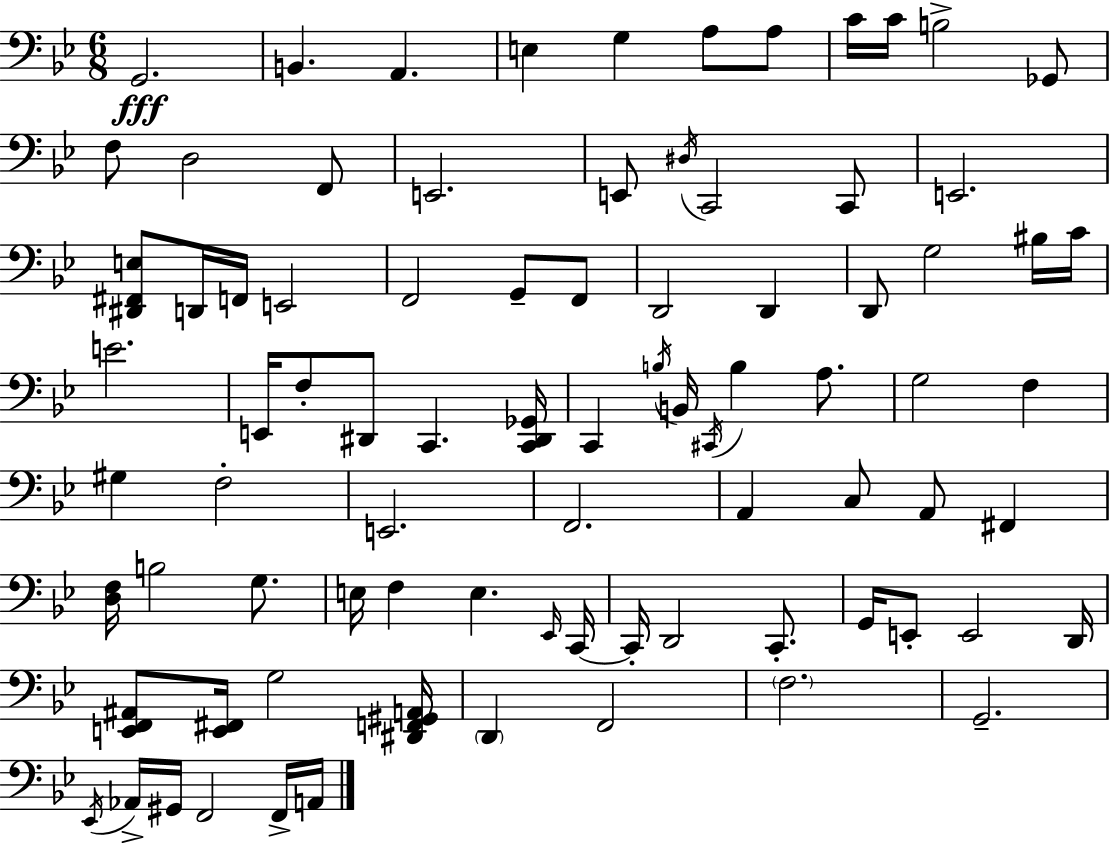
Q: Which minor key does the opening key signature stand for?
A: G minor